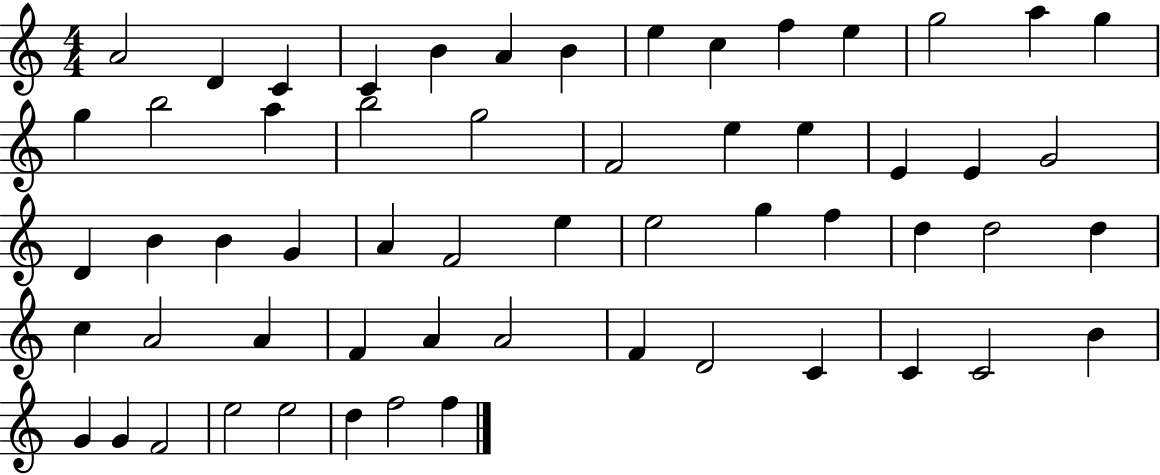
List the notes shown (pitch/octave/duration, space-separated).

A4/h D4/q C4/q C4/q B4/q A4/q B4/q E5/q C5/q F5/q E5/q G5/h A5/q G5/q G5/q B5/h A5/q B5/h G5/h F4/h E5/q E5/q E4/q E4/q G4/h D4/q B4/q B4/q G4/q A4/q F4/h E5/q E5/h G5/q F5/q D5/q D5/h D5/q C5/q A4/h A4/q F4/q A4/q A4/h F4/q D4/h C4/q C4/q C4/h B4/q G4/q G4/q F4/h E5/h E5/h D5/q F5/h F5/q